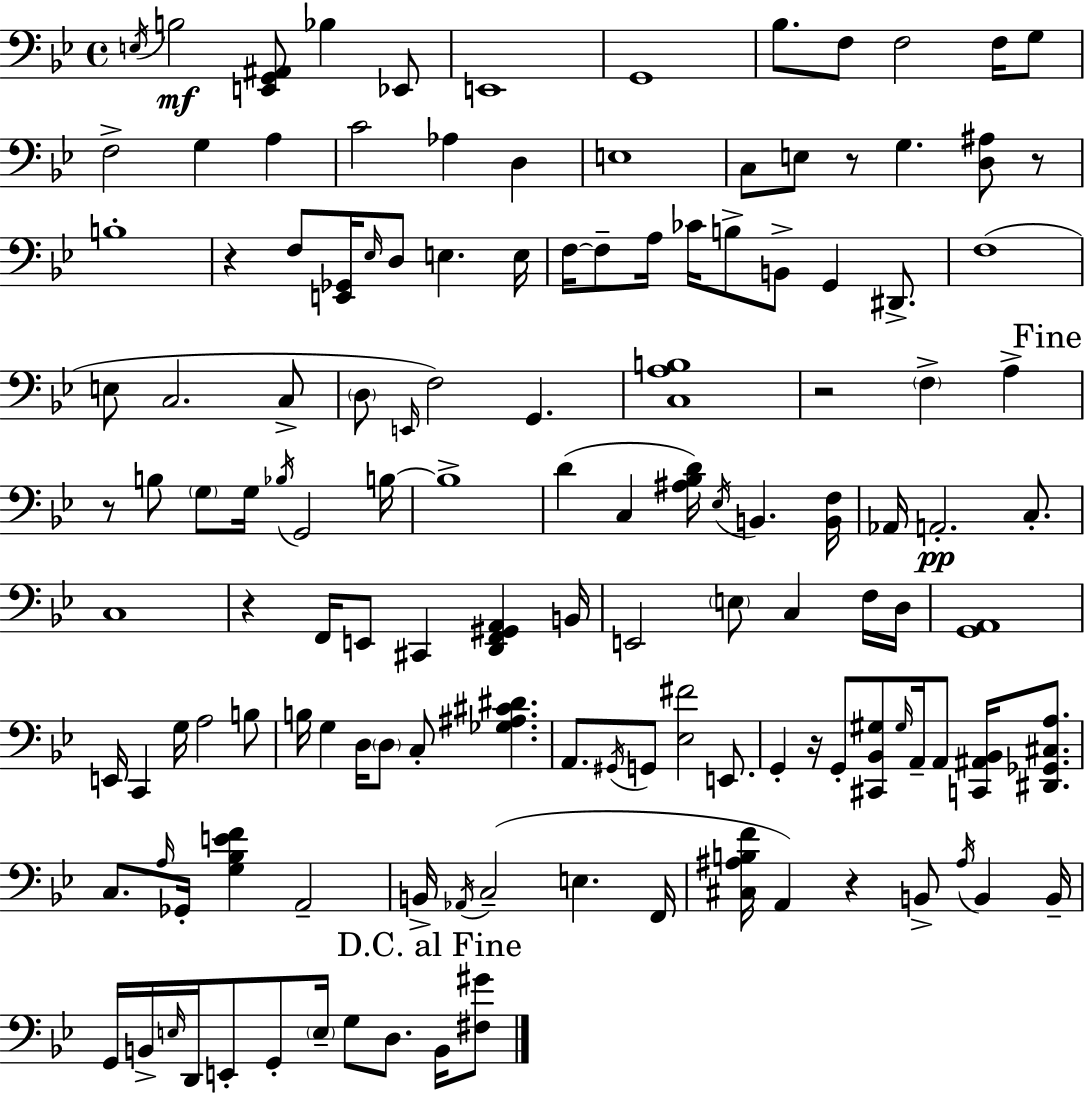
X:1
T:
M:C
L:1/8
K:Bb clef=bass
{/=E,/2} !mf!=B,4 [=E,,G,,^A,,] _B,2 _E,, | =E,,8 | G,,8 | B,3/2 F, F,4 F,/2 G, |
!accent!F,4 G,2 A,2 | C4 _A,2 D,2 | =E,8 | C, =E, z G,3 [D,^A,] z |
.=B,8 | z2 F, [=E,,_G,,]/2 {_E,/2} D, =E,3 =E,/2 | F,/2- !tenuto!F, A,/2 _C/2 !accent!=B, !accent!=B,, G,,2 !accent!^D,,3/2 | (F,8 |
=E, C,6 !accent!C, | D, {=E,,/2} F,4) G,,3 | [C,A,=B,]8 | z4 !accent!F,2 !accent!A,2 "^Fine"|
z =B, G, G,/2 {/_B,/2} G,,4 =B,/2- | !accent!=B,8 | (D2 C,2 [^A,B,D]/2) {/E,/2} =B,,3 [=B,,F,]/2 | _A,,/2 !pp!.=A,,6 .C,3/2 |
C,8 | z2 F,,/2 =E,, ^C,,2 [D,,F,,^G,,A,,]2 =B,,/2 | =E,,4 =E, C,2 F,/2 D,/2 | [G,,A,,]8 |
=E,,/2 C,,2 G,/2 A,4 =B, | =B,/2 G,2 D,/2 D, .C, [_G,^A,^C^D]3 | A,,3/2 {/^G,,/2} =G,, [E,^F]4 =E,,3/2 | .G,,2 z/2 .G,, [^C,,B,,^G,] {^G,/2} !tenuto!A,,/2 A,, [=C,,^A,,B,,]/2 [^D,,_G,,^C,=A,]3/2 |
C,3/2 {A,/2} ._G,,/2 [=G,B,=EF]2 !tenuto!A,,4 | !accent!=B,,/2 {/_A,,/2} (!tenuto!C,4 =E,3 F,,/2 | [^C,^A,=B,F]/2 =A,,2) z2 !accent!=B,, {/^A,/2} =B,,2 !tenuto!=B,,/2 | G,,/2 !accent!=B,,/2 {=E,/2} D,,/2 .=E,, .G,, !tenuto!=E,/2 G, D,3/2 =B,,/2 [^F,^G] "^D.C. al Fine"|]